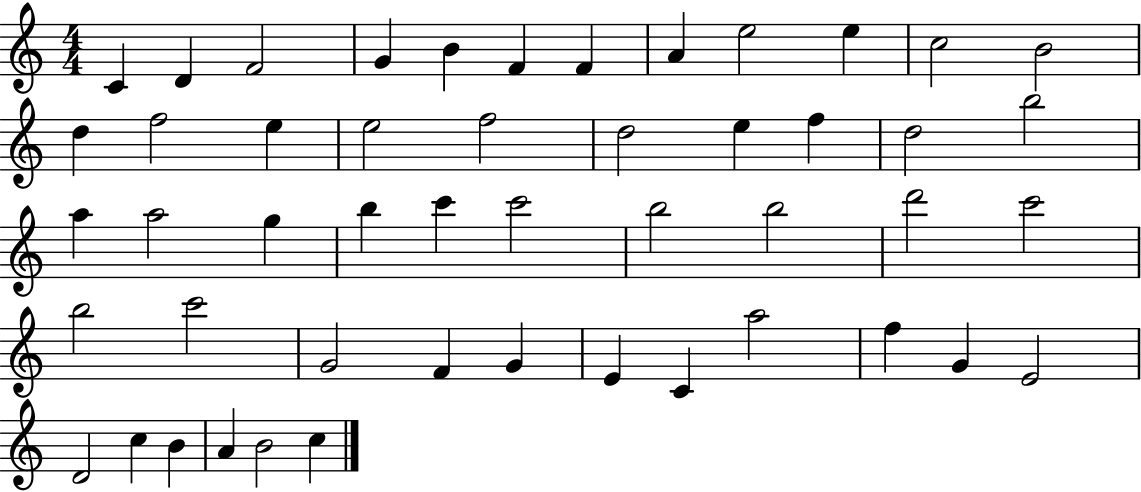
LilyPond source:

{
  \clef treble
  \numericTimeSignature
  \time 4/4
  \key c \major
  c'4 d'4 f'2 | g'4 b'4 f'4 f'4 | a'4 e''2 e''4 | c''2 b'2 | \break d''4 f''2 e''4 | e''2 f''2 | d''2 e''4 f''4 | d''2 b''2 | \break a''4 a''2 g''4 | b''4 c'''4 c'''2 | b''2 b''2 | d'''2 c'''2 | \break b''2 c'''2 | g'2 f'4 g'4 | e'4 c'4 a''2 | f''4 g'4 e'2 | \break d'2 c''4 b'4 | a'4 b'2 c''4 | \bar "|."
}